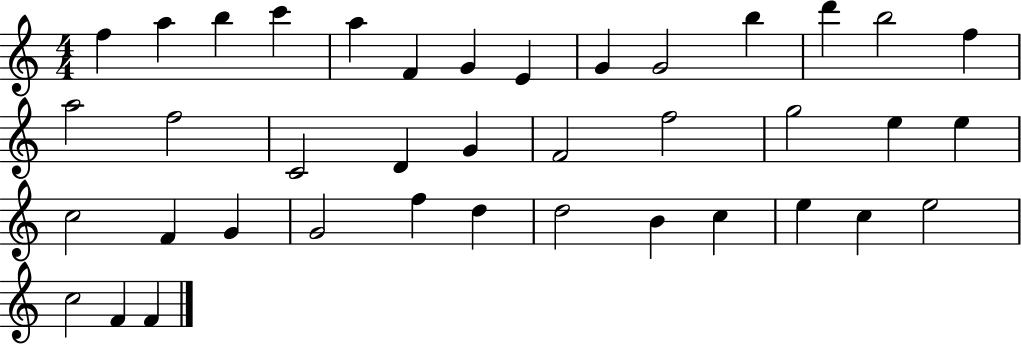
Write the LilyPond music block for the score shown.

{
  \clef treble
  \numericTimeSignature
  \time 4/4
  \key c \major
  f''4 a''4 b''4 c'''4 | a''4 f'4 g'4 e'4 | g'4 g'2 b''4 | d'''4 b''2 f''4 | \break a''2 f''2 | c'2 d'4 g'4 | f'2 f''2 | g''2 e''4 e''4 | \break c''2 f'4 g'4 | g'2 f''4 d''4 | d''2 b'4 c''4 | e''4 c''4 e''2 | \break c''2 f'4 f'4 | \bar "|."
}